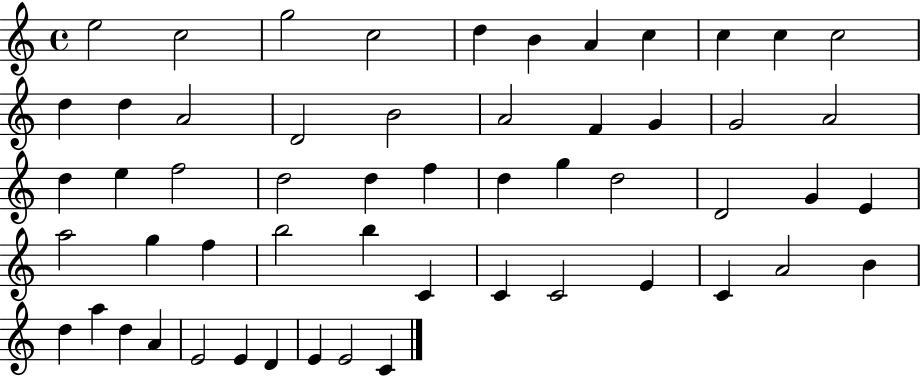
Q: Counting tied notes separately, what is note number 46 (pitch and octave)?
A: D5